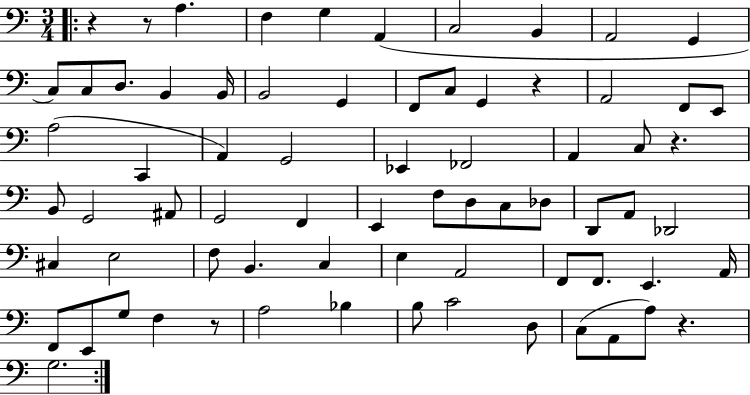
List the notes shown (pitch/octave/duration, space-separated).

R/q R/e A3/q. F3/q G3/q A2/q C3/h B2/q A2/h G2/q C3/e C3/e D3/e. B2/q B2/s B2/h G2/q F2/e C3/e G2/q R/q A2/h F2/e E2/e A3/h C2/q A2/q G2/h Eb2/q Fb2/h A2/q C3/e R/q. B2/e G2/h A#2/e G2/h F2/q E2/q F3/e D3/e C3/e Db3/e D2/e A2/e Db2/h C#3/q E3/h F3/e B2/q. C3/q E3/q A2/h F2/e F2/e. E2/q. A2/s F2/e E2/e G3/e F3/q R/e A3/h Bb3/q B3/e C4/h D3/e C3/e A2/e A3/e R/q. G3/h.